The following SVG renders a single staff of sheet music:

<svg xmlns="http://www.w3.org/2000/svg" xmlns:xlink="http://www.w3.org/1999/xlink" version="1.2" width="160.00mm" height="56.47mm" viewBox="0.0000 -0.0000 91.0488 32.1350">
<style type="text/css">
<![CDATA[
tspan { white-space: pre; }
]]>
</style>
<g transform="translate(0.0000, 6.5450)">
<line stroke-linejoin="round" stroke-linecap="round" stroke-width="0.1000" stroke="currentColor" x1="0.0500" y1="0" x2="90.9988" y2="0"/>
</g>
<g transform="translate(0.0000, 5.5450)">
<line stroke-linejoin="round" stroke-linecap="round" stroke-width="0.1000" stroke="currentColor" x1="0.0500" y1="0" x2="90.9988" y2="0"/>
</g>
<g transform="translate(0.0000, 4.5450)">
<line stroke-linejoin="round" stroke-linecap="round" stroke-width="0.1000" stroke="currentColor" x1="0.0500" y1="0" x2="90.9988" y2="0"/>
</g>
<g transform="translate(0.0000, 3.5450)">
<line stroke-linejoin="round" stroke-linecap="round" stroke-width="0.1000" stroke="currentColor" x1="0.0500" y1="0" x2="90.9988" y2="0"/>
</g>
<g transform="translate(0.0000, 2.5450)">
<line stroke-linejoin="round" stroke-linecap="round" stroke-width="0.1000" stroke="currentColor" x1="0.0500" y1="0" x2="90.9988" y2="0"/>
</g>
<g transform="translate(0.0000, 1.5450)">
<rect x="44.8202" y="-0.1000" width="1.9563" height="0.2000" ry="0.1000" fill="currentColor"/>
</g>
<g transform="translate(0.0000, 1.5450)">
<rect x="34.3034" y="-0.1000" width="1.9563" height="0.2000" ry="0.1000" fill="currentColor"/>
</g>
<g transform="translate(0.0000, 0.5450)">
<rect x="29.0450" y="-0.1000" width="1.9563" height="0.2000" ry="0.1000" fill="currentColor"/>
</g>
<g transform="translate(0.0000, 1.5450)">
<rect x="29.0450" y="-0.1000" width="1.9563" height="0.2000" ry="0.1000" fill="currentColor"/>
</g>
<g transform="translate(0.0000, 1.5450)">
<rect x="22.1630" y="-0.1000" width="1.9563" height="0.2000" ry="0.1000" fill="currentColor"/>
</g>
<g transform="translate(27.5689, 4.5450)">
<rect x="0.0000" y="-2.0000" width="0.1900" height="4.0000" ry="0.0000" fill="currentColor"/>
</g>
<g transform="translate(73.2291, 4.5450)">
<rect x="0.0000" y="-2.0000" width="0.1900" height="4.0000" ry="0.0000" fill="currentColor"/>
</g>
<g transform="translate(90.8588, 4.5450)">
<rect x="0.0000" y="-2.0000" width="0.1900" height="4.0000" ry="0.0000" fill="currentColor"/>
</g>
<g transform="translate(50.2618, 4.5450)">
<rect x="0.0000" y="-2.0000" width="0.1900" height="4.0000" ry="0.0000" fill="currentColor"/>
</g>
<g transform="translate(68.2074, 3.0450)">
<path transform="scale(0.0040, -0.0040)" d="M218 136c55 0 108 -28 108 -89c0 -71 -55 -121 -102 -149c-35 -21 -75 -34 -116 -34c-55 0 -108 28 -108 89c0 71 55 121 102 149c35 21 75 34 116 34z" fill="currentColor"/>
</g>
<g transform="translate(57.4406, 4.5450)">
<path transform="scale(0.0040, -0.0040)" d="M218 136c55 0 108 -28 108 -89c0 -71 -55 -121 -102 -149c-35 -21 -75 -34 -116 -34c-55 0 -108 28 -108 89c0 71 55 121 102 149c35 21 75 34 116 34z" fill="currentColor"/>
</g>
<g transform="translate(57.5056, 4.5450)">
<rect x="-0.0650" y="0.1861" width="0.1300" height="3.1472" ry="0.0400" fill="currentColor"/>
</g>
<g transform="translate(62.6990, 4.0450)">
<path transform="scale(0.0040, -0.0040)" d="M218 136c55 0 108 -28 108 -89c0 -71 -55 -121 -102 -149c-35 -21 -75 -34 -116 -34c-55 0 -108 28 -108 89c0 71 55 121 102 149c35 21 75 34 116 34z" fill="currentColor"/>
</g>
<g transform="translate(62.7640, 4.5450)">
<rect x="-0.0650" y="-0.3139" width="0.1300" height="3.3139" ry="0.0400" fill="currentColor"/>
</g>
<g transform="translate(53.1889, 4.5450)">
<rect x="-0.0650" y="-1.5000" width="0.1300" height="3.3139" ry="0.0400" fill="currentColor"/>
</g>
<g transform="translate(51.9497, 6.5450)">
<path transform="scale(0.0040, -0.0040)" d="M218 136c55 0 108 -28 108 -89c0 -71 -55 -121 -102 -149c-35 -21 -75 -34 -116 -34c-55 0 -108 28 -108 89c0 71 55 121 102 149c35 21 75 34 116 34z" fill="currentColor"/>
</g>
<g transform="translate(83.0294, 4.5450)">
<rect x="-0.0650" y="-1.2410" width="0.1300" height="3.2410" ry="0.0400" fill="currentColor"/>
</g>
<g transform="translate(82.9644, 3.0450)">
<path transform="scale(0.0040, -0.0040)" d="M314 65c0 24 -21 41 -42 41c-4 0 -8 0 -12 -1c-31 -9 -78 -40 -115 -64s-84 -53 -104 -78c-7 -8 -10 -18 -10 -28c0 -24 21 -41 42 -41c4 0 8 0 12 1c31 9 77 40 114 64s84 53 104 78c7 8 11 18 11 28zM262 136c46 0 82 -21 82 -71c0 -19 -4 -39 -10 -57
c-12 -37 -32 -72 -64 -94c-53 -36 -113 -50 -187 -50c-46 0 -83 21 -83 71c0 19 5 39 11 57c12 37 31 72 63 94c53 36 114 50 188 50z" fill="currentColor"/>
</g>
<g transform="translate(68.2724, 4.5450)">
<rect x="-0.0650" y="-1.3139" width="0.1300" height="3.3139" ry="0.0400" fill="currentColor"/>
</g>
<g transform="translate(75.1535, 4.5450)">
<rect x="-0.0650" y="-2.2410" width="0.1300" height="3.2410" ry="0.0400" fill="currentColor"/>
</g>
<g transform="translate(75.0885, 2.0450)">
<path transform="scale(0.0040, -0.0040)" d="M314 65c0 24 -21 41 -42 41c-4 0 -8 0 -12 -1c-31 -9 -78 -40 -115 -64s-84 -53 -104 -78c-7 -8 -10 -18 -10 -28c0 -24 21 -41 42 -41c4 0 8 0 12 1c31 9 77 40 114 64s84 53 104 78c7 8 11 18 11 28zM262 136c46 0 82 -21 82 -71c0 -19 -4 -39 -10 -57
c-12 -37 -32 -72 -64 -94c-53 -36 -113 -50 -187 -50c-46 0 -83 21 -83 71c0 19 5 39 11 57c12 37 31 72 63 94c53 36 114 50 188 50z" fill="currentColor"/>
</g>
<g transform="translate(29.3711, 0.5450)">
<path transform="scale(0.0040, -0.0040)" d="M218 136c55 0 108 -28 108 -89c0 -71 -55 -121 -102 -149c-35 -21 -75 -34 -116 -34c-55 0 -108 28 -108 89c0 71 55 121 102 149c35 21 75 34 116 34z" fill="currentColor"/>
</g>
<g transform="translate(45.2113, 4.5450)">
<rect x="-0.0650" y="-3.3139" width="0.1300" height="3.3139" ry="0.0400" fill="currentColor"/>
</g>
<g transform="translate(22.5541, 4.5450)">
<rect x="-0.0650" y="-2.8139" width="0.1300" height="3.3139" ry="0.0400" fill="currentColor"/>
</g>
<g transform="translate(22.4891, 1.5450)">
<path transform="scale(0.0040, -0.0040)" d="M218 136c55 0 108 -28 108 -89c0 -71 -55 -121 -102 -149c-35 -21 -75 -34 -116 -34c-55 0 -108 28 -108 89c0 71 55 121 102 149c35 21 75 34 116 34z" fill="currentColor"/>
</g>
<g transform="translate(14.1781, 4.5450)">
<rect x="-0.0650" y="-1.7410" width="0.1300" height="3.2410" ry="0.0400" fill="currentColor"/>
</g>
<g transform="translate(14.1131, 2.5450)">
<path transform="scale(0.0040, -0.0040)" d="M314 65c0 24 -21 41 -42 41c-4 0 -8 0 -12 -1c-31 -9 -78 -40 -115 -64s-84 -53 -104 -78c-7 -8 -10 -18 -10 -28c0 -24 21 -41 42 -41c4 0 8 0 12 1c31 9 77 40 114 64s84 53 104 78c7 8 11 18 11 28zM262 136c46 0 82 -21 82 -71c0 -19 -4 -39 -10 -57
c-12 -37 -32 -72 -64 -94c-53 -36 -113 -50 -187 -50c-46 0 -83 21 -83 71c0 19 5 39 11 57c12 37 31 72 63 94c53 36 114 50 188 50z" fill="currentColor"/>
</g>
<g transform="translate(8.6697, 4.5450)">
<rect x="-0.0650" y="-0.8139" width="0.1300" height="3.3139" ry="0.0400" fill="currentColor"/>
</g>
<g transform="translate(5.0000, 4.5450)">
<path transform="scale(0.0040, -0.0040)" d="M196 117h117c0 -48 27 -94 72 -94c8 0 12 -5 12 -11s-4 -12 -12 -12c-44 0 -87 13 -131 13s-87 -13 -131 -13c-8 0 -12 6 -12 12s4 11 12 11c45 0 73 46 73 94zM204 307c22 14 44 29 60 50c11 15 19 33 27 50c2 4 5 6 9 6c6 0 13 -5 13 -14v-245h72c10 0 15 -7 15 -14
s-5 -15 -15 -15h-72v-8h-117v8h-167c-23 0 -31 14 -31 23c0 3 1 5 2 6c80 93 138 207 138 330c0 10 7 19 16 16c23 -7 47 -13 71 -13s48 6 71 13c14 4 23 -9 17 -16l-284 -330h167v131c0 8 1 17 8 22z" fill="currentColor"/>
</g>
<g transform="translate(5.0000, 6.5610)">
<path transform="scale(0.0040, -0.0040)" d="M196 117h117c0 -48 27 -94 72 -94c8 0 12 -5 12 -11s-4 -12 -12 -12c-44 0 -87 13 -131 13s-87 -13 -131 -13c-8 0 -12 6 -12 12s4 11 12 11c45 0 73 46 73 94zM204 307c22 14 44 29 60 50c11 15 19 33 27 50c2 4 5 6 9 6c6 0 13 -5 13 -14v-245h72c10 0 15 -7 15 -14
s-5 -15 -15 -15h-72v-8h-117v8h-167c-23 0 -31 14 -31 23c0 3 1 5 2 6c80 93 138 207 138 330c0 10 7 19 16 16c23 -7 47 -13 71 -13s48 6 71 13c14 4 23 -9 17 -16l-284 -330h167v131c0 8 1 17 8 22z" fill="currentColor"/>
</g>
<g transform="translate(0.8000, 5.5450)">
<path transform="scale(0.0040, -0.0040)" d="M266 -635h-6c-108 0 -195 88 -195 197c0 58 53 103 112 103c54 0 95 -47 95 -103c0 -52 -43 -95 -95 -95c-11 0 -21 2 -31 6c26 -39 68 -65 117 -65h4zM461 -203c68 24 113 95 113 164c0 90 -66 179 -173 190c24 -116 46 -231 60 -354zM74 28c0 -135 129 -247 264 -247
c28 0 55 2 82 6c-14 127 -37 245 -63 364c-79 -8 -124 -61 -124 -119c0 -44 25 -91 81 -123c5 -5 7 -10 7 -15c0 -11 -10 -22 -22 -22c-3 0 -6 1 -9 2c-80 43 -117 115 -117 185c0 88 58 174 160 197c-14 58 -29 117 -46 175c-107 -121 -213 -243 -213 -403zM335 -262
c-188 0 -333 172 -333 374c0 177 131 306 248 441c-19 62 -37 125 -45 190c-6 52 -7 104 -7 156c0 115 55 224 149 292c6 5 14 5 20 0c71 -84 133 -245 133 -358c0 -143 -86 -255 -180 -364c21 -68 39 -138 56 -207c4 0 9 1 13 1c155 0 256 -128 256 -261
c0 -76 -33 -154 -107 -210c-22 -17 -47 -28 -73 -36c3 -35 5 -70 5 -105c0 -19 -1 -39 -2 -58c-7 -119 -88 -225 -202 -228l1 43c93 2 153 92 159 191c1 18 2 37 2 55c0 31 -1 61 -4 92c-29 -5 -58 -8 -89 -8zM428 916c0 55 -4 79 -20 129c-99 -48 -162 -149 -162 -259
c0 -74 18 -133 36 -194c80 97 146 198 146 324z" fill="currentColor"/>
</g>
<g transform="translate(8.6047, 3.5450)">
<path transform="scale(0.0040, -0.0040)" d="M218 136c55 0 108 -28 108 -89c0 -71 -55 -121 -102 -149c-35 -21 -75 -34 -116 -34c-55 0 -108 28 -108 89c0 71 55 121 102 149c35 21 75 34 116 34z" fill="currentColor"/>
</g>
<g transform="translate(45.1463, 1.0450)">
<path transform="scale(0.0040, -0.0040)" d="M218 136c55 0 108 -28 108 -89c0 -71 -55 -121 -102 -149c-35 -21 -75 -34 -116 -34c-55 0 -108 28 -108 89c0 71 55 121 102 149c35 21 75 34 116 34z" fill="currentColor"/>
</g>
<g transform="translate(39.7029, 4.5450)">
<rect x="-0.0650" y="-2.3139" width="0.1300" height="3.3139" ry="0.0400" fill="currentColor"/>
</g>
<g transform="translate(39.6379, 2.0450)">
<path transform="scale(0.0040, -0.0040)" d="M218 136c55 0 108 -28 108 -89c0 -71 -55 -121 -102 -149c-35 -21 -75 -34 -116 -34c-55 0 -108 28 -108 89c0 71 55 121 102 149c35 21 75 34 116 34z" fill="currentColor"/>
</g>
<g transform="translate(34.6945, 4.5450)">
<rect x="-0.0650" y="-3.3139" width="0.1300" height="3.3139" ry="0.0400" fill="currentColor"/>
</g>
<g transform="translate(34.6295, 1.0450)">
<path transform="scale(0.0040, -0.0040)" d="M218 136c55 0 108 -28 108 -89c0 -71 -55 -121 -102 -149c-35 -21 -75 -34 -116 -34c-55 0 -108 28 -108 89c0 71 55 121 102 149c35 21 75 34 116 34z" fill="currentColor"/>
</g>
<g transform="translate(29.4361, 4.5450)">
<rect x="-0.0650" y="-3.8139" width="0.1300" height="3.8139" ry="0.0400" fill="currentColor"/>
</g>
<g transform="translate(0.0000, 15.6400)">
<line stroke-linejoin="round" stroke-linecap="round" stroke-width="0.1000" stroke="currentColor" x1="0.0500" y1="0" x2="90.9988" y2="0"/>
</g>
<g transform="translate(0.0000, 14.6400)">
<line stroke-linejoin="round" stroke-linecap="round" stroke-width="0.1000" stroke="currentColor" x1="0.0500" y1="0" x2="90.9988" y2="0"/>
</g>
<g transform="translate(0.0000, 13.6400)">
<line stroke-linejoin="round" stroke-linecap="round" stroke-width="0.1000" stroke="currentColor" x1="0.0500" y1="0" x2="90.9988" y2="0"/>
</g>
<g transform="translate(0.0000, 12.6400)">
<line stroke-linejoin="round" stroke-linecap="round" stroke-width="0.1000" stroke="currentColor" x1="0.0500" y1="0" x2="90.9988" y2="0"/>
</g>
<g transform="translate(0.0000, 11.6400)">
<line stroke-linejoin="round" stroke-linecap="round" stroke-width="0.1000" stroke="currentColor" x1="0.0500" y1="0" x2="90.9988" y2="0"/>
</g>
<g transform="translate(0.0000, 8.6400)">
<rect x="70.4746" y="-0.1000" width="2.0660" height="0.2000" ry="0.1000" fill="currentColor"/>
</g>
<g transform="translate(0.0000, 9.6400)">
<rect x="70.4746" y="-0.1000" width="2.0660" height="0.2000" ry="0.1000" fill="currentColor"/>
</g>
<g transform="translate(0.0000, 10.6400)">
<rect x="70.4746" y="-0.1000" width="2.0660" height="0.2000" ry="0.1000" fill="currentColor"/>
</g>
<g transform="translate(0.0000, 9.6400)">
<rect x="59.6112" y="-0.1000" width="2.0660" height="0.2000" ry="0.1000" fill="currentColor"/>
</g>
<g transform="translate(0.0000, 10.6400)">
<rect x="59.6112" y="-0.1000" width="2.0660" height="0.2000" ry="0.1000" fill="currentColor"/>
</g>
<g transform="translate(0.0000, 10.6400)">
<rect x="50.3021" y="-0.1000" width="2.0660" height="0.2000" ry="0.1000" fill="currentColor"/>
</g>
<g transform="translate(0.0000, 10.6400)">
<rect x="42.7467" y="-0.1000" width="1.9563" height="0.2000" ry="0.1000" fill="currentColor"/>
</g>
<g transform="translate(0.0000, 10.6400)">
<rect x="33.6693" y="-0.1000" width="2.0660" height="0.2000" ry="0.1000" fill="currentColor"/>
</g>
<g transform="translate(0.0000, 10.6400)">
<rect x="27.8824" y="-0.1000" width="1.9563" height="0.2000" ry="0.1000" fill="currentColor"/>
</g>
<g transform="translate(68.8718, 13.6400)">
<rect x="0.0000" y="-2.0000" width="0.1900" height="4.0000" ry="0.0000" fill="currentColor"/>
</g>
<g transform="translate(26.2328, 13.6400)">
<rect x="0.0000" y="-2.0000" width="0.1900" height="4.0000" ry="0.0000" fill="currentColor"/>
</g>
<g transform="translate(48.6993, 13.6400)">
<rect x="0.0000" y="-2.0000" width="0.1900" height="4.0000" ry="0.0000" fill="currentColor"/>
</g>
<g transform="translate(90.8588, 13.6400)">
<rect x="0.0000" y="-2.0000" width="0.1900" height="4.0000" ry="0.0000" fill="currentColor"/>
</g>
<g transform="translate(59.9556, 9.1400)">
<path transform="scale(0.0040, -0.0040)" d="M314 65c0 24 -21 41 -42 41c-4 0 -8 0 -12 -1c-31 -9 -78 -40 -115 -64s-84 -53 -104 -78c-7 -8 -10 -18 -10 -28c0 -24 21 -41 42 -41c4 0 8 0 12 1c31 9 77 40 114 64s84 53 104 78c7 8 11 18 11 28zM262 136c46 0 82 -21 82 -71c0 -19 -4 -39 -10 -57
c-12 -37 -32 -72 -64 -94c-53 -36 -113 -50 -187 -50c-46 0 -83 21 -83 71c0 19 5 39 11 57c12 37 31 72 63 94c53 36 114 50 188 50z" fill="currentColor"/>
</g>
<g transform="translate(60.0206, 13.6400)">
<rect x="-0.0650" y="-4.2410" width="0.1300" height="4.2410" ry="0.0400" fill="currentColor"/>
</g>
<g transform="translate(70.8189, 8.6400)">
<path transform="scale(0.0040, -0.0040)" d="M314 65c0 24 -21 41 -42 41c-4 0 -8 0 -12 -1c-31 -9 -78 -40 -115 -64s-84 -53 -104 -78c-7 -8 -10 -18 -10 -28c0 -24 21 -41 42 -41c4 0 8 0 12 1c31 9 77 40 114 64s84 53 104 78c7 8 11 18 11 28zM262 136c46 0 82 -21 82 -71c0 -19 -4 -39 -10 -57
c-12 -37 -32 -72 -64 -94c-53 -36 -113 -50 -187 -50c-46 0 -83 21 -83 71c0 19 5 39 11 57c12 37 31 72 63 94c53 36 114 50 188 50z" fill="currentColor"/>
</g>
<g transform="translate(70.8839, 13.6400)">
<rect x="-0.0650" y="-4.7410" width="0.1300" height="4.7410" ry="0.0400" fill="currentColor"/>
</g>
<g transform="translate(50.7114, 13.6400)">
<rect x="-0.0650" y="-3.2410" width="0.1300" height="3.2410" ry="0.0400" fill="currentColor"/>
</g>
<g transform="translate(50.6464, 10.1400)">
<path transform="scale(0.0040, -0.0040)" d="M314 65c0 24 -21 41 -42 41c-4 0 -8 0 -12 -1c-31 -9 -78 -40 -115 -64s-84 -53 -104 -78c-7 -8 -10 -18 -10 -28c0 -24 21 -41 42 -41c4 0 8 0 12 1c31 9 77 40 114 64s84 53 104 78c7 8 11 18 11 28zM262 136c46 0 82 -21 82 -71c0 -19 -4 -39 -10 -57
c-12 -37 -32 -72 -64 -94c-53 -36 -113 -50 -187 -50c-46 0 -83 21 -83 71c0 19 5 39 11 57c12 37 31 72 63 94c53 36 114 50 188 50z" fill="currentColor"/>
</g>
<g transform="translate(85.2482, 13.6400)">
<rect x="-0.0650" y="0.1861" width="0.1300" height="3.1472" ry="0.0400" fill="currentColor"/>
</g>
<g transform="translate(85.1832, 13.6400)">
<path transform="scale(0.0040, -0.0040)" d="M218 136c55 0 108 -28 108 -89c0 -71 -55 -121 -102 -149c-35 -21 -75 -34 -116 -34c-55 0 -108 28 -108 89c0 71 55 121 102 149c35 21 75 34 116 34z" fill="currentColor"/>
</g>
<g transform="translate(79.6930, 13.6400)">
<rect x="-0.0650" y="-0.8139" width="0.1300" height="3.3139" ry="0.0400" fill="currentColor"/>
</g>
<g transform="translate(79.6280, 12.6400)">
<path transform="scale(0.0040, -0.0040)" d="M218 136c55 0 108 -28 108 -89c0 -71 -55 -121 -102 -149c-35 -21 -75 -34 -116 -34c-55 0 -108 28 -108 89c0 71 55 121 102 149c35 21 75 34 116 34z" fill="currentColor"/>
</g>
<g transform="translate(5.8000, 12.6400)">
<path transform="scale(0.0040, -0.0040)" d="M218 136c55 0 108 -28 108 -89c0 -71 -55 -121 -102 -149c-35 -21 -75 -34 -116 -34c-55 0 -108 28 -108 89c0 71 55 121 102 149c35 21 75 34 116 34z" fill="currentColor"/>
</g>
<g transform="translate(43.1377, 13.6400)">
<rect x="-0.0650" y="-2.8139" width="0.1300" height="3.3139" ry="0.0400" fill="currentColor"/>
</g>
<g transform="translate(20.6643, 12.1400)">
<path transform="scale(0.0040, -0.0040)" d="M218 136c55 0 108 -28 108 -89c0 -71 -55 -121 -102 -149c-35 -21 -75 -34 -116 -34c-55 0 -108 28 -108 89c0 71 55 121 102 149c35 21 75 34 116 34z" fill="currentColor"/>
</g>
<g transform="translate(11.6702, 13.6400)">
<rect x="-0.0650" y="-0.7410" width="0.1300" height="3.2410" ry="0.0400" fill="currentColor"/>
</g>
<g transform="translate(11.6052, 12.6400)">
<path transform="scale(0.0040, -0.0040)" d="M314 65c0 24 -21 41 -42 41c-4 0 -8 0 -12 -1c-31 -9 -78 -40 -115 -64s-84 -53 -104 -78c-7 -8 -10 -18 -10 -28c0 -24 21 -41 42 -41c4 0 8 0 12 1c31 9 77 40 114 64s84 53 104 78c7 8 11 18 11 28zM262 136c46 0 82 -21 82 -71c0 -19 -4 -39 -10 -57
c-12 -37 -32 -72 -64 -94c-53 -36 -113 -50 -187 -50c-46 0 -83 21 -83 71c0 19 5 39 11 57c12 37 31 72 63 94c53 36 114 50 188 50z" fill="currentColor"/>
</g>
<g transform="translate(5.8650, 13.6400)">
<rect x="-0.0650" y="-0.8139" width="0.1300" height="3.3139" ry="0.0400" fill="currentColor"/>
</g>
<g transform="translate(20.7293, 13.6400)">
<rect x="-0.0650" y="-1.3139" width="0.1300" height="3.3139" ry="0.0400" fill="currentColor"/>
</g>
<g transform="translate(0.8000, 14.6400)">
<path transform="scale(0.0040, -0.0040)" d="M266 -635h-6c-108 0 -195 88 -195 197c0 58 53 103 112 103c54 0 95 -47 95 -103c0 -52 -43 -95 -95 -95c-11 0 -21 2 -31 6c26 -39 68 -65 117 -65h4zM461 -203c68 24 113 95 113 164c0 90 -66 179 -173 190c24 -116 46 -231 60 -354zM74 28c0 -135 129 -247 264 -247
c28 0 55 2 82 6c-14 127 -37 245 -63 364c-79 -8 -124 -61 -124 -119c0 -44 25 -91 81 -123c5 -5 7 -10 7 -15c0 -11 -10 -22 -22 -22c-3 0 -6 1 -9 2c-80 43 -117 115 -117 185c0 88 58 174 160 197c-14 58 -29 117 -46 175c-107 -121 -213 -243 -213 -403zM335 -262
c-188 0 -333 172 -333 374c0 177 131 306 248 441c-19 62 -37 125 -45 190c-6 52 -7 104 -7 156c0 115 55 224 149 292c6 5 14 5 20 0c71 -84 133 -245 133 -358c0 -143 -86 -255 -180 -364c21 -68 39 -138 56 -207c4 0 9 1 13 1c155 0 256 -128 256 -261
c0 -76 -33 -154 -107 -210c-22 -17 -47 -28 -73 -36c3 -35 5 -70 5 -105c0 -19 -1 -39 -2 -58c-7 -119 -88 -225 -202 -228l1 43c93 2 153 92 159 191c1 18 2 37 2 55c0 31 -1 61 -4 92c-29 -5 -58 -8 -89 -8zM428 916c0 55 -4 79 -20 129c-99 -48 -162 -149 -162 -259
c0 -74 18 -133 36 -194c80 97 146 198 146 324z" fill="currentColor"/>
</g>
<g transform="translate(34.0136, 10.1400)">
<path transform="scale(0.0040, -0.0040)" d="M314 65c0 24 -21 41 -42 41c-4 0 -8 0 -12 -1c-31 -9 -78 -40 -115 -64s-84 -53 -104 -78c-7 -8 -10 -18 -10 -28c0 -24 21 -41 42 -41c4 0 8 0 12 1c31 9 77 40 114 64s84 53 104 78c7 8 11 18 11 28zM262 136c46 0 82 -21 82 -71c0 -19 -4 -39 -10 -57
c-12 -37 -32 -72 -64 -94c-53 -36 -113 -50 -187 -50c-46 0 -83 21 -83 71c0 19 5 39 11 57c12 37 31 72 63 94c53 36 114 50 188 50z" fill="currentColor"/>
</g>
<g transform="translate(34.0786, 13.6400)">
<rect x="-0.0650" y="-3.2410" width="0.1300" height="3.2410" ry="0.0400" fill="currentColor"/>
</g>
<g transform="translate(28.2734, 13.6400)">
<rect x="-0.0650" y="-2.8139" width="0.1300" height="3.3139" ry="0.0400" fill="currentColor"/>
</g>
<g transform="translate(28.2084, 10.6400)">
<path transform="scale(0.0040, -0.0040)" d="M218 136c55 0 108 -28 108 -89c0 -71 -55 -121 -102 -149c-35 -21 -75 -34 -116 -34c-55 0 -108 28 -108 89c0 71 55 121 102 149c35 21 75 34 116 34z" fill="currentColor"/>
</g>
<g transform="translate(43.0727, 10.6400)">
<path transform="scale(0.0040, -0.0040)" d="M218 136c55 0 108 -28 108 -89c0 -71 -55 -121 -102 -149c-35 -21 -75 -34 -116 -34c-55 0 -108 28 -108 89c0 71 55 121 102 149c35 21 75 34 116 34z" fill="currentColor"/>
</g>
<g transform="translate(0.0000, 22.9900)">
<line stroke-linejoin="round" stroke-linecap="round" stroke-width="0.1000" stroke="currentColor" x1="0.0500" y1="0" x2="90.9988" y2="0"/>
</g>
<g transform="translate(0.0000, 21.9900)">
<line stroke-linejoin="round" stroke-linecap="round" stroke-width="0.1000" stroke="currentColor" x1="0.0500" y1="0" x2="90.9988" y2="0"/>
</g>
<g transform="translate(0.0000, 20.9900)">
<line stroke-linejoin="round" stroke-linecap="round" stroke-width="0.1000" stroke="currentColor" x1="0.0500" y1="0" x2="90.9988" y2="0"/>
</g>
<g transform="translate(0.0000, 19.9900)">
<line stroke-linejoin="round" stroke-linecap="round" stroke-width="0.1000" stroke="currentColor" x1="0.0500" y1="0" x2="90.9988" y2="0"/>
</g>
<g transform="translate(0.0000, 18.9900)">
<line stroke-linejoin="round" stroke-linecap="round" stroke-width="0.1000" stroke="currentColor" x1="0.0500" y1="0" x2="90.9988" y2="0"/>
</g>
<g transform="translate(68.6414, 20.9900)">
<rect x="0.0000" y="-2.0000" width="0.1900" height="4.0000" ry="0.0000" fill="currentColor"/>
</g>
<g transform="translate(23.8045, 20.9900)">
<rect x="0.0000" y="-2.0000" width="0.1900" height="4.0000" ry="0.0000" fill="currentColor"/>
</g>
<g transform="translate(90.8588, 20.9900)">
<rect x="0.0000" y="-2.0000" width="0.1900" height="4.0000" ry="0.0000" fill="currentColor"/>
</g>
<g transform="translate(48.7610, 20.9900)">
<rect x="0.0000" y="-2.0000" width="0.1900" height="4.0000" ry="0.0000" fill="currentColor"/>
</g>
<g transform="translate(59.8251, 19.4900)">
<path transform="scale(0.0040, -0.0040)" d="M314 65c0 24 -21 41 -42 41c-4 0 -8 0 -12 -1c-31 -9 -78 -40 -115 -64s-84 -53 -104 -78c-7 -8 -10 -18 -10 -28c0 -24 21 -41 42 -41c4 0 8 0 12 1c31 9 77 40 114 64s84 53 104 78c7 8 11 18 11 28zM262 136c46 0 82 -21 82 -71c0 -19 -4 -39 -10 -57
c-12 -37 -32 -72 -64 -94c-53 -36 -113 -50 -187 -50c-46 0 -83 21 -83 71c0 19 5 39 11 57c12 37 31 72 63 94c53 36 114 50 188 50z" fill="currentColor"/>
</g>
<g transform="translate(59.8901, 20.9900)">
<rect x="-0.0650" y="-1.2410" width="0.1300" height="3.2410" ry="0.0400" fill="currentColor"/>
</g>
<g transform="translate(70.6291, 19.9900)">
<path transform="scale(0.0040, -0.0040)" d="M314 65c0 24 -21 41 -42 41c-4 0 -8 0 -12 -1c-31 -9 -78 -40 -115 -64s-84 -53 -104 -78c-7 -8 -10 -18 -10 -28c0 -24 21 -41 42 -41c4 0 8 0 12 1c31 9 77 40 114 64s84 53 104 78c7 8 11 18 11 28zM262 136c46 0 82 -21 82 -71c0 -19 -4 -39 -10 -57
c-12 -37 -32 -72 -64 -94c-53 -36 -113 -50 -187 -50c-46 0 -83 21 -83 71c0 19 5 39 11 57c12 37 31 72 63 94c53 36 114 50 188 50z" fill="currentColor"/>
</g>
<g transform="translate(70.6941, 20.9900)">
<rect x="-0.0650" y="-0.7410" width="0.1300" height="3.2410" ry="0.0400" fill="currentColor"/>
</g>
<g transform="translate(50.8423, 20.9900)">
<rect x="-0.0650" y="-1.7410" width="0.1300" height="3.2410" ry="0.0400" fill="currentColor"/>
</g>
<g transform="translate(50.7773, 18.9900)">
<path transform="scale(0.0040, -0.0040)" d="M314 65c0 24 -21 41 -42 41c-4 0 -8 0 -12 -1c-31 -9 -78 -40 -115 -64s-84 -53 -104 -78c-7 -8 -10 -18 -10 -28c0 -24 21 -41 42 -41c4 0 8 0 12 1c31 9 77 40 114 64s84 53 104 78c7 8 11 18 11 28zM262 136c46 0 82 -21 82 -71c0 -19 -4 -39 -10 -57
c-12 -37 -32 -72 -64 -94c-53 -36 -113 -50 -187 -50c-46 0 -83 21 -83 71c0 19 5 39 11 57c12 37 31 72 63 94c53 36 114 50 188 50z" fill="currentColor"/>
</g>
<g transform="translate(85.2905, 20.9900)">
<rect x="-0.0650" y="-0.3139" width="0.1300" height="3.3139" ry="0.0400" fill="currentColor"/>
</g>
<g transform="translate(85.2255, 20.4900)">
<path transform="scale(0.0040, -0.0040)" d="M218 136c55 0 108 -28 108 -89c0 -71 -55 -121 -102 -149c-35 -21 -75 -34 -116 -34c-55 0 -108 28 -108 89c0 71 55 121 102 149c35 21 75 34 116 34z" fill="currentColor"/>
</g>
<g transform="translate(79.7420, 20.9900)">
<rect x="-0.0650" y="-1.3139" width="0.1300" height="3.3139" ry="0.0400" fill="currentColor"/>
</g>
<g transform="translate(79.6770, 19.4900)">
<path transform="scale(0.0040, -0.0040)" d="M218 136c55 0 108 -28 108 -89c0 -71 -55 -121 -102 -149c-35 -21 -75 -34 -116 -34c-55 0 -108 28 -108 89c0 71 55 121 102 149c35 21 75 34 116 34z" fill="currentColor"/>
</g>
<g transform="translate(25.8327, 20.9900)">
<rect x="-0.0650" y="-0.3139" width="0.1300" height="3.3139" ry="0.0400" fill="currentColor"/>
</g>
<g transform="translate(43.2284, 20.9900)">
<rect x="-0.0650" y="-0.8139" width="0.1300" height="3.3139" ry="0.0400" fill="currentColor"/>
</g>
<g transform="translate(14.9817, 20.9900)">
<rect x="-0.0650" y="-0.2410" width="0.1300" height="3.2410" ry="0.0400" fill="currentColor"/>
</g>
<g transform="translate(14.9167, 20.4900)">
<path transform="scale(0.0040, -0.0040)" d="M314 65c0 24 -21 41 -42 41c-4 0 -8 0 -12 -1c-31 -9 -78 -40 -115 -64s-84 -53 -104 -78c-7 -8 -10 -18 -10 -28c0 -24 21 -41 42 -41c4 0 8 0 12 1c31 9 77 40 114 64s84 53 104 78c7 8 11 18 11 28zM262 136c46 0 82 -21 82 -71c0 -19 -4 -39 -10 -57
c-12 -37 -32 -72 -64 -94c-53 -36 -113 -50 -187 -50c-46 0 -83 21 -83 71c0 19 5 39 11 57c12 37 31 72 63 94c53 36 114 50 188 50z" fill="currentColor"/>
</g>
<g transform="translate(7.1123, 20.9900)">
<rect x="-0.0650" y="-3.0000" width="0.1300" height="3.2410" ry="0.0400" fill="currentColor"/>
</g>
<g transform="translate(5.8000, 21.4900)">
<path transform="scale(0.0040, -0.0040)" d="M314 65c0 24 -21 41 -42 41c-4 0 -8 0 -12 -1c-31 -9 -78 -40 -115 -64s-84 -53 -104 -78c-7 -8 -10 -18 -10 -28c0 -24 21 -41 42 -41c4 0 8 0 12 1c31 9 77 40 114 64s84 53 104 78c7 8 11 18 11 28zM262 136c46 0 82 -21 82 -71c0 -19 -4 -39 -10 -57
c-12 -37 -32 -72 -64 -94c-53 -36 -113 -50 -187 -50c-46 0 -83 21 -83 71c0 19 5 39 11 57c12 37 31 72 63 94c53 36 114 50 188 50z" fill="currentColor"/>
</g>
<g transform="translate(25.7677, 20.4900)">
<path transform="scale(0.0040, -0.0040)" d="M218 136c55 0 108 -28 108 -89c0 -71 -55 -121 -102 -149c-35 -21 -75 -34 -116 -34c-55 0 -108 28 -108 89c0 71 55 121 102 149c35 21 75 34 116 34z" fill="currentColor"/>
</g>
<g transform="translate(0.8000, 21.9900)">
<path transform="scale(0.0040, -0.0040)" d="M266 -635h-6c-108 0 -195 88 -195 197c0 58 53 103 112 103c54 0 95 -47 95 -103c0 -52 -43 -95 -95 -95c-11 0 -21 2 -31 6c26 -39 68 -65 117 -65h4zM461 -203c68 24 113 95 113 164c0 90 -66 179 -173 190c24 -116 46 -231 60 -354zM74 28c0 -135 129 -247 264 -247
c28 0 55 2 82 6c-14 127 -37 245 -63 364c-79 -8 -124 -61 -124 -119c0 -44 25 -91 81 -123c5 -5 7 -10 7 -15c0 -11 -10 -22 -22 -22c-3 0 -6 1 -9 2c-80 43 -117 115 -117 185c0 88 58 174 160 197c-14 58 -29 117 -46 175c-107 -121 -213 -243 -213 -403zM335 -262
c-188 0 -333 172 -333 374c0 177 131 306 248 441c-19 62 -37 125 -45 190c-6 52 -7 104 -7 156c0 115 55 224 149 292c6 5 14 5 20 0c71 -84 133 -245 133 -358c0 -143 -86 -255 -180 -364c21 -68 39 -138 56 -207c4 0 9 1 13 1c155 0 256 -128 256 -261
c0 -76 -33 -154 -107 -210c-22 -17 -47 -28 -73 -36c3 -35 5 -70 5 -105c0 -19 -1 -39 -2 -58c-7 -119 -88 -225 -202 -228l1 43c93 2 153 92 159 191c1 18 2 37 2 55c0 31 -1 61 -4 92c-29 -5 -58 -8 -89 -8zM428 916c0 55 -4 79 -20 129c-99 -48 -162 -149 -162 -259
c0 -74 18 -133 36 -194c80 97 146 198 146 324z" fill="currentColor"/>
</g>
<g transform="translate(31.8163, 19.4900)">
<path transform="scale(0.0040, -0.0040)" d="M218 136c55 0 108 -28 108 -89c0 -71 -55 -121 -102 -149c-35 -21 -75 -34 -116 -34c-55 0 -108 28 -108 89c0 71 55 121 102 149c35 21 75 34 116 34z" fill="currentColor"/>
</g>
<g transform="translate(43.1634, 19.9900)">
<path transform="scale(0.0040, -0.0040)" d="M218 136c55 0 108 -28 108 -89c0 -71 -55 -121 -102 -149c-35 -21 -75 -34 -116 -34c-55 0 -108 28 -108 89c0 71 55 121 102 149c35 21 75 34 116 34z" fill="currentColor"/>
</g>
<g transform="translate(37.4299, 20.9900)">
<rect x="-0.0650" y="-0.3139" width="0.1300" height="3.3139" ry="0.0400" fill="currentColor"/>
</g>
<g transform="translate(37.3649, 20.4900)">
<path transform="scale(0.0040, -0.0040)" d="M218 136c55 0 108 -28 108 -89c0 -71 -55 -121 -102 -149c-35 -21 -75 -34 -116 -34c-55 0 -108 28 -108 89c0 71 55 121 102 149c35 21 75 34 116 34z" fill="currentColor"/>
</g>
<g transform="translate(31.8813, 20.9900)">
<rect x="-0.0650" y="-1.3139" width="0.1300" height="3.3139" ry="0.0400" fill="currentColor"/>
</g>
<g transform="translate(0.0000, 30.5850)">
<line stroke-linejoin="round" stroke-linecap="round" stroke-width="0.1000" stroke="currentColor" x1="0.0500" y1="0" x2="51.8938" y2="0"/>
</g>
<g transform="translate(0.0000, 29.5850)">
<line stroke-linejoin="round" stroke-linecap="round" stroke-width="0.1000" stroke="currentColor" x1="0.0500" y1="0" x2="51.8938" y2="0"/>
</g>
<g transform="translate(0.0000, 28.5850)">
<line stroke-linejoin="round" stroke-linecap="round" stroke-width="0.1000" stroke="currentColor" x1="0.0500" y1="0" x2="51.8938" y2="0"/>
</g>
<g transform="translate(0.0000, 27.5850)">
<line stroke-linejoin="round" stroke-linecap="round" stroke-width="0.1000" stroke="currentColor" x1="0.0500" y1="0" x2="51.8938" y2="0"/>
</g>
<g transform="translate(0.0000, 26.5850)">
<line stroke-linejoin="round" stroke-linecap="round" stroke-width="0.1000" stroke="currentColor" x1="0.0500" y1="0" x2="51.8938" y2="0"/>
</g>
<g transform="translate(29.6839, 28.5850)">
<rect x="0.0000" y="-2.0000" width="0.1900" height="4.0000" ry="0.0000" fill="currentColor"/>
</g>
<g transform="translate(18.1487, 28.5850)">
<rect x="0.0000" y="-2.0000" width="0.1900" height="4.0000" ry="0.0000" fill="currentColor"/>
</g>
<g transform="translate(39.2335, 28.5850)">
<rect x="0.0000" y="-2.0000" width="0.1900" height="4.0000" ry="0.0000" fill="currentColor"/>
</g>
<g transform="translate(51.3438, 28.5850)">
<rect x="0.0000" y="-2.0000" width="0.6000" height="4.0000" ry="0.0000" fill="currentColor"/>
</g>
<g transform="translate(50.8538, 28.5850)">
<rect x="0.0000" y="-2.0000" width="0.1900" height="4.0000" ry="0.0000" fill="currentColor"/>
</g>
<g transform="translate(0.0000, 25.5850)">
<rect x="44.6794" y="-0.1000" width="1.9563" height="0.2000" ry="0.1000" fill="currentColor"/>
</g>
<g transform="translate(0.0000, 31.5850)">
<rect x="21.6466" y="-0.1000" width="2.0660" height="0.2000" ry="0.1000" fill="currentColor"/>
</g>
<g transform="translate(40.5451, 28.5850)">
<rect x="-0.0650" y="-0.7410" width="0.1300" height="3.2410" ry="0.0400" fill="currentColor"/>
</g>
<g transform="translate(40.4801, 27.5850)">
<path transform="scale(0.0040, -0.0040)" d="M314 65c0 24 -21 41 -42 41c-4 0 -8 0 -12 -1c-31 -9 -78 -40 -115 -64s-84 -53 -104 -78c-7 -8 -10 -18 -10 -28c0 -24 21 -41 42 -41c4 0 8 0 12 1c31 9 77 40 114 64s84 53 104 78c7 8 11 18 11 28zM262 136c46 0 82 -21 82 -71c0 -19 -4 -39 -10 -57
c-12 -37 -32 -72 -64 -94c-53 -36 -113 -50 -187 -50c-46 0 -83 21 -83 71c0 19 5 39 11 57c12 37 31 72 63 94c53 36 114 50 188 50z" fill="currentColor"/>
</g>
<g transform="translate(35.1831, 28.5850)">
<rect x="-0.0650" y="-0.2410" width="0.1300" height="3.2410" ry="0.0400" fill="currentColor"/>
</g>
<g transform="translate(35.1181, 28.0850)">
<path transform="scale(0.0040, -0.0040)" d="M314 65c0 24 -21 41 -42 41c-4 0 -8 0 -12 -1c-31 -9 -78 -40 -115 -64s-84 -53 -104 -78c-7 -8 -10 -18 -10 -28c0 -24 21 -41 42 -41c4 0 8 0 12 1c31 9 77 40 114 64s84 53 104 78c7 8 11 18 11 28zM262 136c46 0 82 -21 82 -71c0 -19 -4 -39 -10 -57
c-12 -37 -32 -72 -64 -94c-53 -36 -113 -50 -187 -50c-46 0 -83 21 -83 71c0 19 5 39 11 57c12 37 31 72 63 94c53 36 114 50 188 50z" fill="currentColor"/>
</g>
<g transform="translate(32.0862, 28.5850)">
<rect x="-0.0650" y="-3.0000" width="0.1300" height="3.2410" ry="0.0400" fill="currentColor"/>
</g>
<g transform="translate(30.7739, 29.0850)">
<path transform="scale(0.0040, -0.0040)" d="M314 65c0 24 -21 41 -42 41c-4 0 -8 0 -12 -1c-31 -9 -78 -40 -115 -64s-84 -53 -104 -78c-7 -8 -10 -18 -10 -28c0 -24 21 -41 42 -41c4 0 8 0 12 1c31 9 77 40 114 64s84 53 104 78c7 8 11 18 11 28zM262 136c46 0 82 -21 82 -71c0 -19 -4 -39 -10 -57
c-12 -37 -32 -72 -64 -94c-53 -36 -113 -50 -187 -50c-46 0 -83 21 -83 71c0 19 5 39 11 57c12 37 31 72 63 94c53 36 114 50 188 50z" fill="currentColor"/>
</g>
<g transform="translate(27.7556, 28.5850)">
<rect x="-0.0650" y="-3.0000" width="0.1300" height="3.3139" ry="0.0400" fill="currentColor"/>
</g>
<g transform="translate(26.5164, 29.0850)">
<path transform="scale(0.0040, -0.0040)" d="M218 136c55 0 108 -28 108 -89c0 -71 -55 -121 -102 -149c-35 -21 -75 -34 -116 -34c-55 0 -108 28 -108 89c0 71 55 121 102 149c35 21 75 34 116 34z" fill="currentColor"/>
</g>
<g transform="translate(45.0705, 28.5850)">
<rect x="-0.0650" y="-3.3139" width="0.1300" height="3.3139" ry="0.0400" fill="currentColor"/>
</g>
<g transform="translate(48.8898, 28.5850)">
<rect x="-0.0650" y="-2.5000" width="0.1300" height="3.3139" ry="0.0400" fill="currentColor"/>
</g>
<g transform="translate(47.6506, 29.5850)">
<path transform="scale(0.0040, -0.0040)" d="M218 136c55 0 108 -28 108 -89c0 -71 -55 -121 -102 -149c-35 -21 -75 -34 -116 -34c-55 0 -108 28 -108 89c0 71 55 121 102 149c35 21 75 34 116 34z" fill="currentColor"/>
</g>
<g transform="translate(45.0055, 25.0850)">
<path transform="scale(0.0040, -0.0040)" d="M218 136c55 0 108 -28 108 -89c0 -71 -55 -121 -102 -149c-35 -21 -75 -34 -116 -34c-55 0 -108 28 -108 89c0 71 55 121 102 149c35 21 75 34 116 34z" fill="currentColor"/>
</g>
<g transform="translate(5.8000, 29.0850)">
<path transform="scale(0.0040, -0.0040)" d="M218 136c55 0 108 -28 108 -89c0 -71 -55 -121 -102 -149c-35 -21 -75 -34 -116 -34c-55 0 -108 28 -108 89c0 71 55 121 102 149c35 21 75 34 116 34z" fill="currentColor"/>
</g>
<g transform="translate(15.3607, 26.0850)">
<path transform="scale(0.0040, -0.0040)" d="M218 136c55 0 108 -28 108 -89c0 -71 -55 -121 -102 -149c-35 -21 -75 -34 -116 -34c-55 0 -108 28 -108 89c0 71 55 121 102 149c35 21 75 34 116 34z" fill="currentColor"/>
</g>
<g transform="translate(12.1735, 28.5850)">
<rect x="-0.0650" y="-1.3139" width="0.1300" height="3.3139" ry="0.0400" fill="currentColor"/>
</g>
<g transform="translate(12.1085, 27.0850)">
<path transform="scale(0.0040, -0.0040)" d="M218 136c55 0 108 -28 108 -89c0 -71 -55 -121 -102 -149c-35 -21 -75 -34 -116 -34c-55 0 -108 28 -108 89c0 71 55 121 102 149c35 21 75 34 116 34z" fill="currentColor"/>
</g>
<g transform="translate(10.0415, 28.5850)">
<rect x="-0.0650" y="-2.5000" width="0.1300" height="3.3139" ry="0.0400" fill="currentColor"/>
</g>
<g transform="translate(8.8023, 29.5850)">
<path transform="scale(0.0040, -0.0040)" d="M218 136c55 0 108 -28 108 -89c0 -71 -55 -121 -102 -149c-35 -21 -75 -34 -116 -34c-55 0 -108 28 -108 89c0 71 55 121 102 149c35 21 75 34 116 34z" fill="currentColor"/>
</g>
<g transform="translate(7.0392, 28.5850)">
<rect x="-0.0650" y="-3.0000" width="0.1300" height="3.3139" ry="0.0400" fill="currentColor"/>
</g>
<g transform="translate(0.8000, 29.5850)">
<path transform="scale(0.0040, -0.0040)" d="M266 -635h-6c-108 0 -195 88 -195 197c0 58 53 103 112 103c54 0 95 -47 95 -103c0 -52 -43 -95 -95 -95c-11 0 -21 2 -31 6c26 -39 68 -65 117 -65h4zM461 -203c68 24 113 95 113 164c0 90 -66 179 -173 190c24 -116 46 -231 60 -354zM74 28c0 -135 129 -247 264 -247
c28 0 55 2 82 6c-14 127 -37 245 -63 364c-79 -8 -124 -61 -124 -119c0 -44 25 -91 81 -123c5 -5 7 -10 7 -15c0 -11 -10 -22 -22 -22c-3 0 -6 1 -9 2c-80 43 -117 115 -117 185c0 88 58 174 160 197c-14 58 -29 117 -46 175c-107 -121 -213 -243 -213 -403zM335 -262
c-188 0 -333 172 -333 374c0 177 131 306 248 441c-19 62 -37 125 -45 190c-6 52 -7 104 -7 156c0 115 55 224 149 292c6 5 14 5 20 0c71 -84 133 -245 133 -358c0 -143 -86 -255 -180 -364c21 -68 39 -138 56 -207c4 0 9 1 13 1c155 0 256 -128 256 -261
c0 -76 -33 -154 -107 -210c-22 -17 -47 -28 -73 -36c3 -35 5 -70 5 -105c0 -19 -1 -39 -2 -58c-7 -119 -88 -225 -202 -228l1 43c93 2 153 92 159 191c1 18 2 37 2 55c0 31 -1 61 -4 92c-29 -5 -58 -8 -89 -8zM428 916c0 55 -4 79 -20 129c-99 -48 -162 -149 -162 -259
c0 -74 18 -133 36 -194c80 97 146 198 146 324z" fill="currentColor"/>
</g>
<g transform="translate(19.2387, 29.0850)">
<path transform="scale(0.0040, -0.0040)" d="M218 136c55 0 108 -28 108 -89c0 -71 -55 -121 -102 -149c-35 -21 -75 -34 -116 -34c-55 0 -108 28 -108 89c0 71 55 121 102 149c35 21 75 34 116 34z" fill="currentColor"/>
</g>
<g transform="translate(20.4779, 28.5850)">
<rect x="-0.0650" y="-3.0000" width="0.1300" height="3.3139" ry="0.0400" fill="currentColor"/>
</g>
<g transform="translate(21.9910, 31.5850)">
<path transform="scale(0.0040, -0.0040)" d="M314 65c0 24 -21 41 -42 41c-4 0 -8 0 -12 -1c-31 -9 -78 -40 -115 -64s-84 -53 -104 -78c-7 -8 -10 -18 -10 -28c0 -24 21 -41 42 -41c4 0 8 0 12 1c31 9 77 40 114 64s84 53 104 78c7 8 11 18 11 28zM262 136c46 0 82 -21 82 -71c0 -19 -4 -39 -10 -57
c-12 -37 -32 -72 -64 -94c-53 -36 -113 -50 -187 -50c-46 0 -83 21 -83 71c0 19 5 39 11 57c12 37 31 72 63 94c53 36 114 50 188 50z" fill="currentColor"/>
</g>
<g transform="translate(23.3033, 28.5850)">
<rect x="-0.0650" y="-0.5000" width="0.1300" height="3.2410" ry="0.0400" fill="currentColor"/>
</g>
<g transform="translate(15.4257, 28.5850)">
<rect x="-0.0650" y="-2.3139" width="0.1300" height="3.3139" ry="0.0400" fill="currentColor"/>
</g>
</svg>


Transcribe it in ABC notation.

X:1
T:
M:4/4
L:1/8
K:C
d2 f4 a2 | c'2 b2 g2 b2 | E2 B2 c2 e2 | g4 e4 |
d2 d4 e2 | a2 b4 a2 | b4 d'4 | e'4 d2 B2 |
A4 c4 | c2 e2 c2 d2 | f4 e4 | d4 e2 c2 |
A2 G2 e2 g2 | A2 C4 A2 | A4 c4 | d4 b2 G2 |]